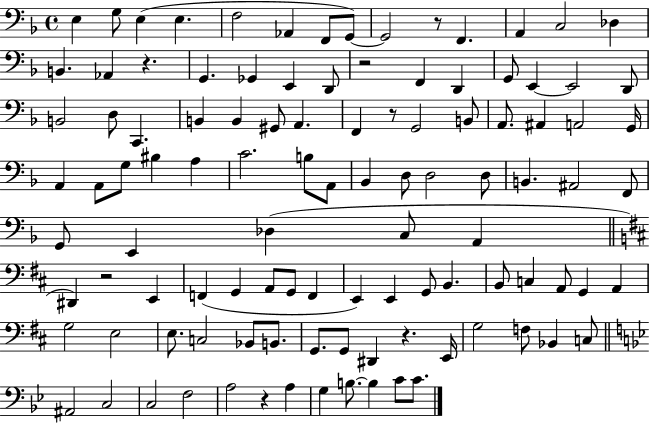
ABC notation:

X:1
T:
M:C
L:1/8
K:F clef=bass
E,2 G, (E,2 E,3 | F,4 _A,,2 F,, G,,-) | G,,4 z F,,3 | A,,2 C,4 _D,2 |
=B,,3 _A,,2 z3 | G,,3 _G,,2 E,,2 D,, | z4 F,,2 D,,2 | G,, E,,2- E,,4 D,, |
=B,,4 D, C,,3 | =B,,2 =B,,2 ^G,, A,,3 | F,,2 z G,,4 =B,, | A,,3/2 ^A,,2 =A,,4 G,,/2 |
A,,2 A,, G, ^B,2 A,2 | C6 =B, A,, | B,,2 D, D,4 D, | =B,,3 ^A,,4 F,, |
G,, E,,2 (_D,2 C, A,,2 ||
K:Bm clef=bass
^D,,2) z4 E,,2 | (=F,,2 G,,2 A,, G,, =F,,2 | E,,2) E,,2 G,, B,,3 | B,, =C,2 A,, G,,2 A,,2 |
G,4 E,4 | E,3/2 =C,4 _B,, =B,,3/2 | G,,3/2 G,, ^D,,2 z3 E,,/2 | G,4 =F, _B,,2 =C, ||
K:Bb clef=bass
^A,,4 C,4 | C,4 F,4 | A,4 z2 A,2 | G,2 =B,3/2- =B,2 C C3/2 |]